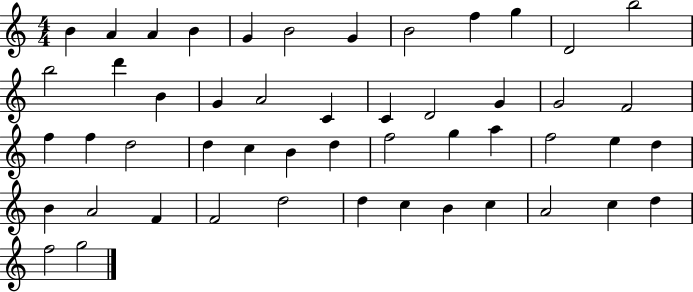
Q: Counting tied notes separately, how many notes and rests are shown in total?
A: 50